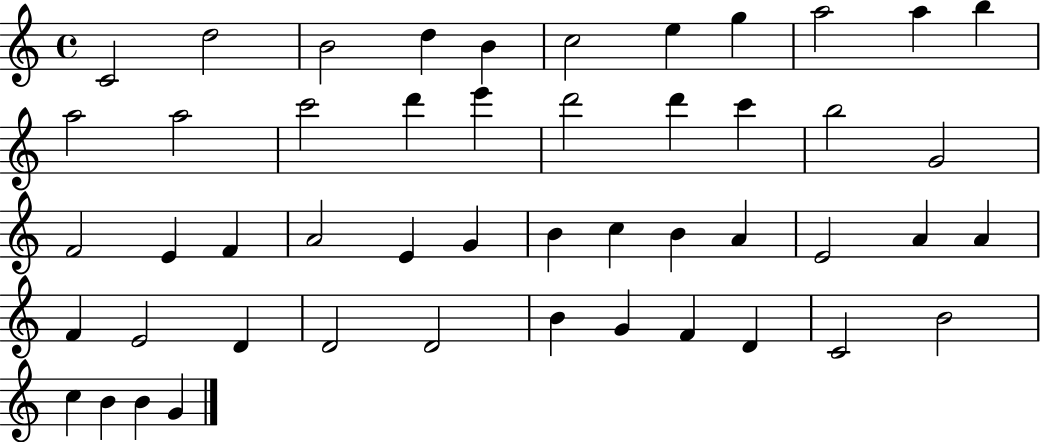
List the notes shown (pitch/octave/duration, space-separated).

C4/h D5/h B4/h D5/q B4/q C5/h E5/q G5/q A5/h A5/q B5/q A5/h A5/h C6/h D6/q E6/q D6/h D6/q C6/q B5/h G4/h F4/h E4/q F4/q A4/h E4/q G4/q B4/q C5/q B4/q A4/q E4/h A4/q A4/q F4/q E4/h D4/q D4/h D4/h B4/q G4/q F4/q D4/q C4/h B4/h C5/q B4/q B4/q G4/q